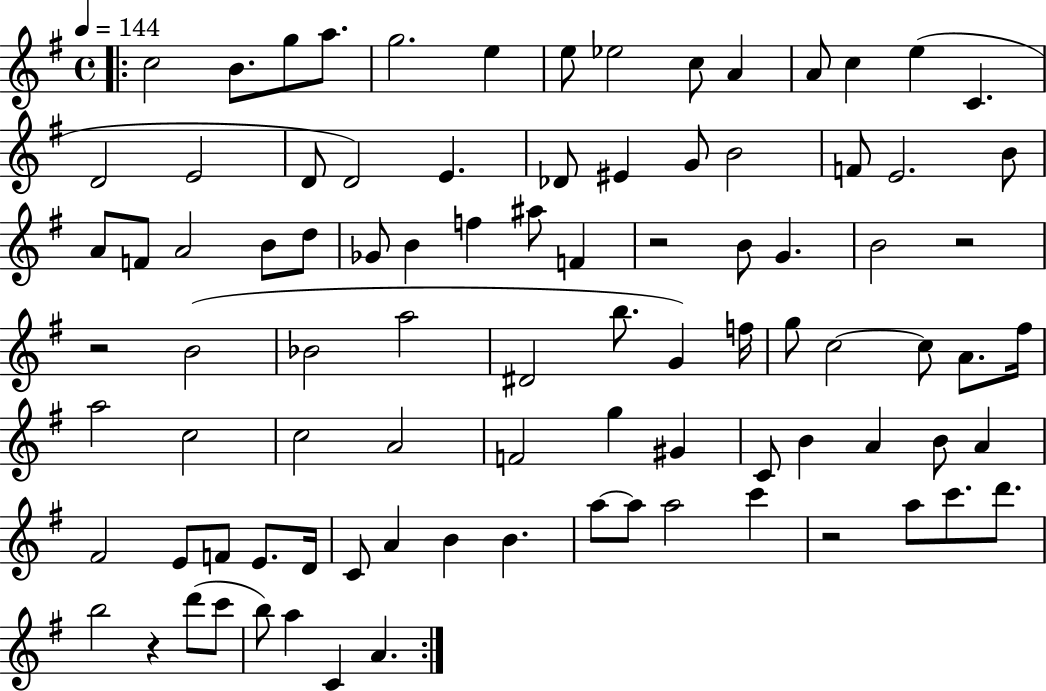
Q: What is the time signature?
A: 4/4